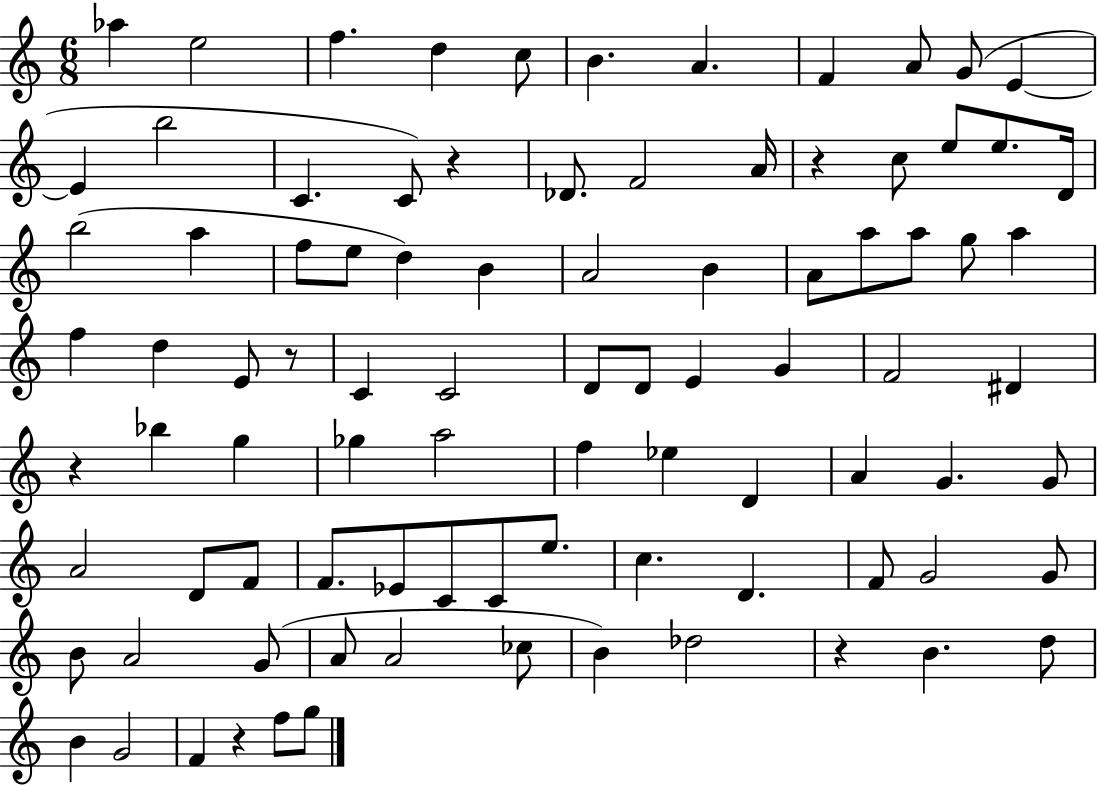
{
  \clef treble
  \numericTimeSignature
  \time 6/8
  \key c \major
  aes''4 e''2 | f''4. d''4 c''8 | b'4. a'4. | f'4 a'8 g'8( e'4~ | \break e'4 b''2 | c'4. c'8) r4 | des'8. f'2 a'16 | r4 c''8 e''8 e''8. d'16 | \break b''2( a''4 | f''8 e''8 d''4) b'4 | a'2 b'4 | a'8 a''8 a''8 g''8 a''4 | \break f''4 d''4 e'8 r8 | c'4 c'2 | d'8 d'8 e'4 g'4 | f'2 dis'4 | \break r4 bes''4 g''4 | ges''4 a''2 | f''4 ees''4 d'4 | a'4 g'4. g'8 | \break a'2 d'8 f'8 | f'8. ees'8 c'8 c'8 e''8. | c''4. d'4. | f'8 g'2 g'8 | \break b'8 a'2 g'8( | a'8 a'2 ces''8 | b'4) des''2 | r4 b'4. d''8 | \break b'4 g'2 | f'4 r4 f''8 g''8 | \bar "|."
}